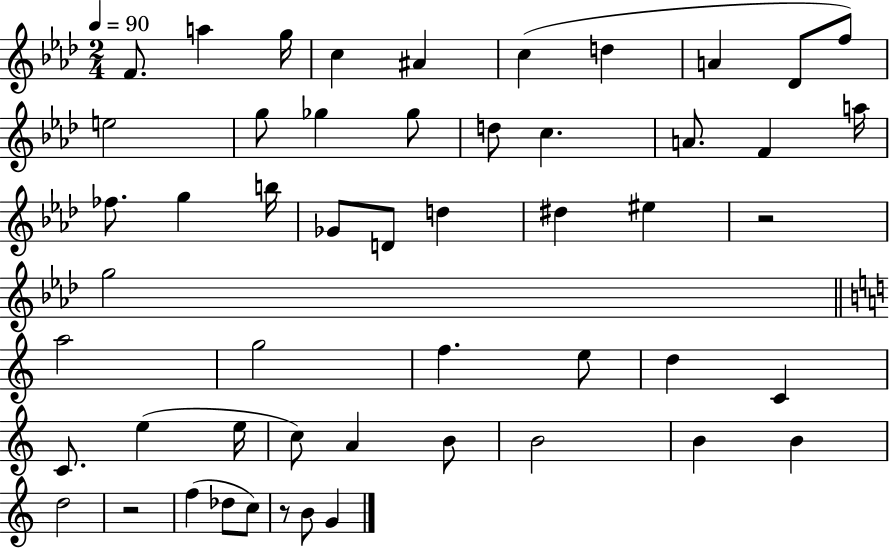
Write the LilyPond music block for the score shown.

{
  \clef treble
  \numericTimeSignature
  \time 2/4
  \key aes \major
  \tempo 4 = 90
  f'8. a''4 g''16 | c''4 ais'4 | c''4( d''4 | a'4 des'8 f''8) | \break e''2 | g''8 ges''4 ges''8 | d''8 c''4. | a'8. f'4 a''16 | \break fes''8. g''4 b''16 | ges'8 d'8 d''4 | dis''4 eis''4 | r2 | \break g''2 | \bar "||" \break \key c \major a''2 | g''2 | f''4. e''8 | d''4 c'4 | \break c'8. e''4( e''16 | c''8) a'4 b'8 | b'2 | b'4 b'4 | \break d''2 | r2 | f''4( des''8 c''8) | r8 b'8 g'4 | \break \bar "|."
}